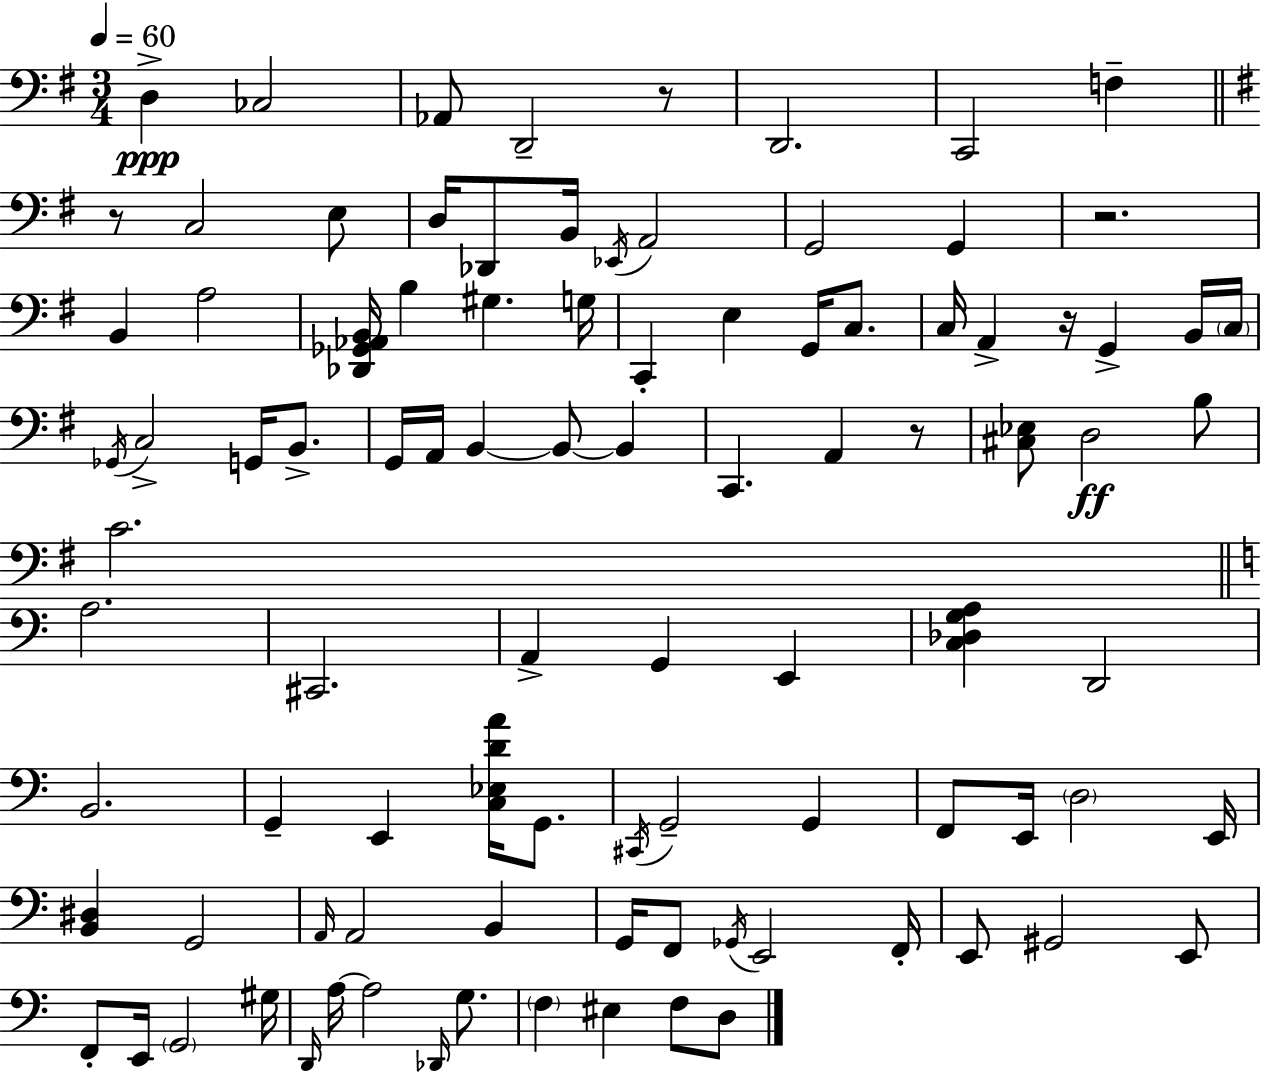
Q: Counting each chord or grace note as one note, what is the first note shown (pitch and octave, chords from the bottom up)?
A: D3